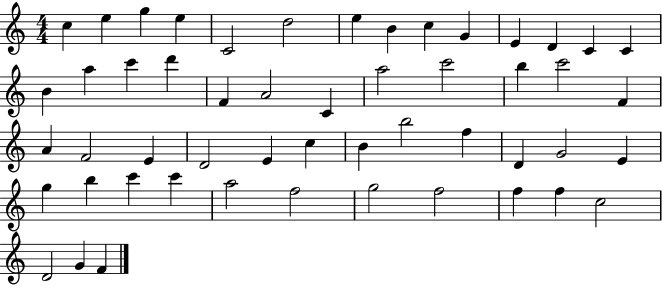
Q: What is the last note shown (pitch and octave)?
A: F4